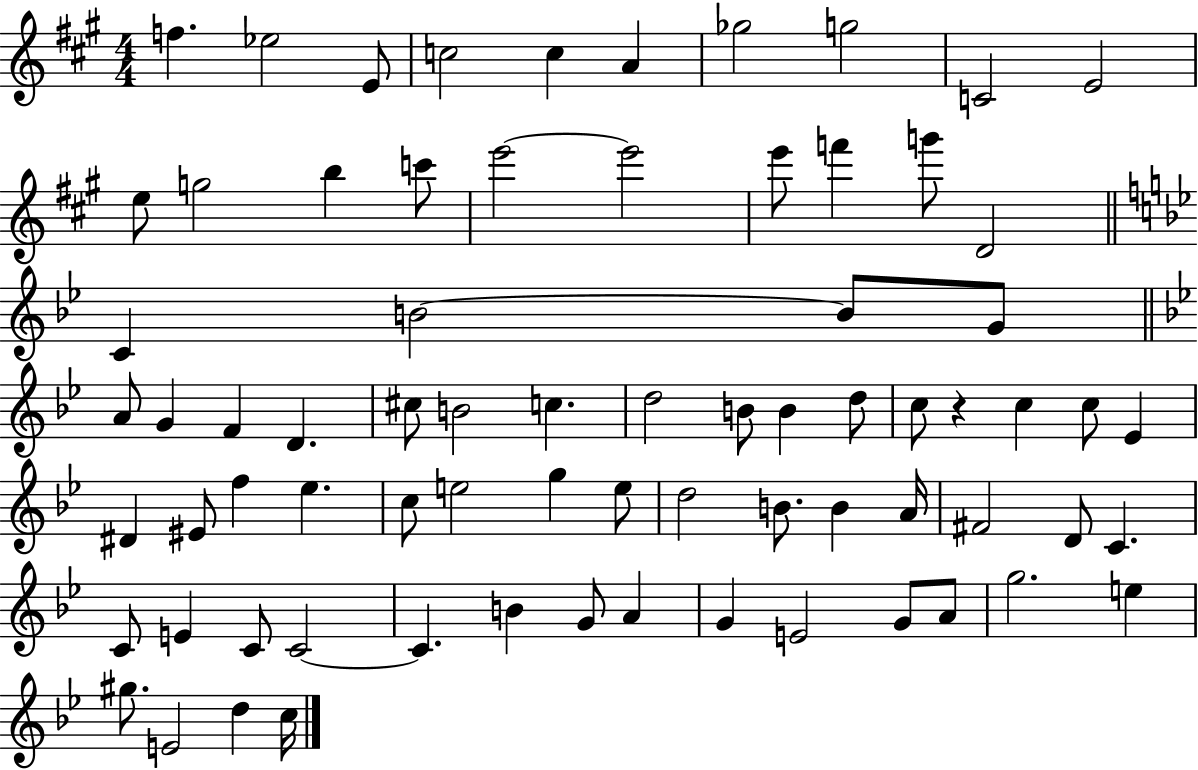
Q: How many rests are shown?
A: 1